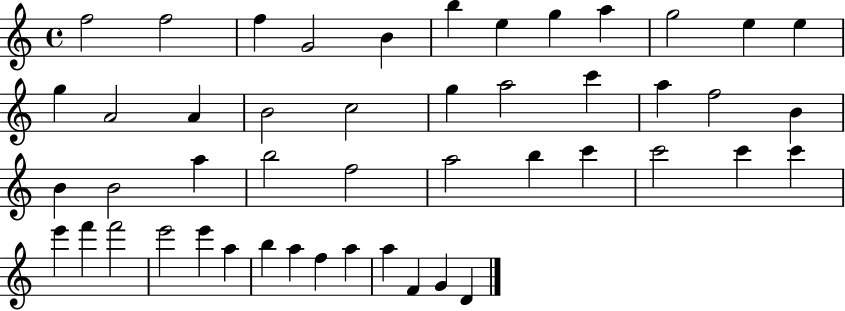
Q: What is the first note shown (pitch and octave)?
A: F5